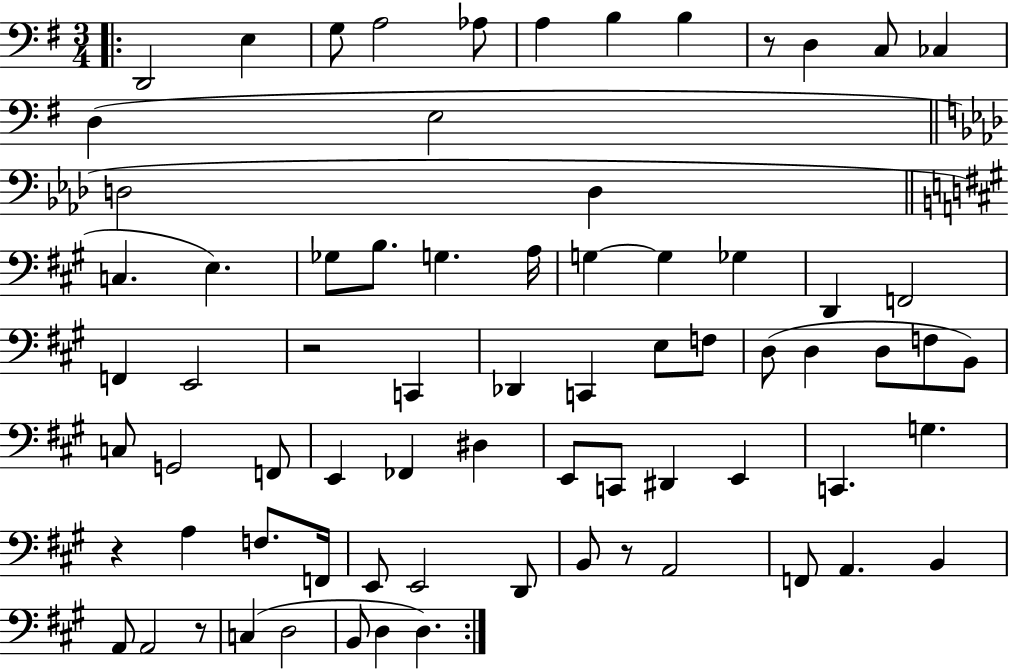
D2/h E3/q G3/e A3/h Ab3/e A3/q B3/q B3/q R/e D3/q C3/e Cb3/q D3/q E3/h D3/h D3/q C3/q. E3/q. Gb3/e B3/e. G3/q. A3/s G3/q G3/q Gb3/q D2/q F2/h F2/q E2/h R/h C2/q Db2/q C2/q E3/e F3/e D3/e D3/q D3/e F3/e B2/e C3/e G2/h F2/e E2/q Fb2/q D#3/q E2/e C2/e D#2/q E2/q C2/q. G3/q. R/q A3/q F3/e. F2/s E2/e E2/h D2/e B2/e R/e A2/h F2/e A2/q. B2/q A2/e A2/h R/e C3/q D3/h B2/e D3/q D3/q.